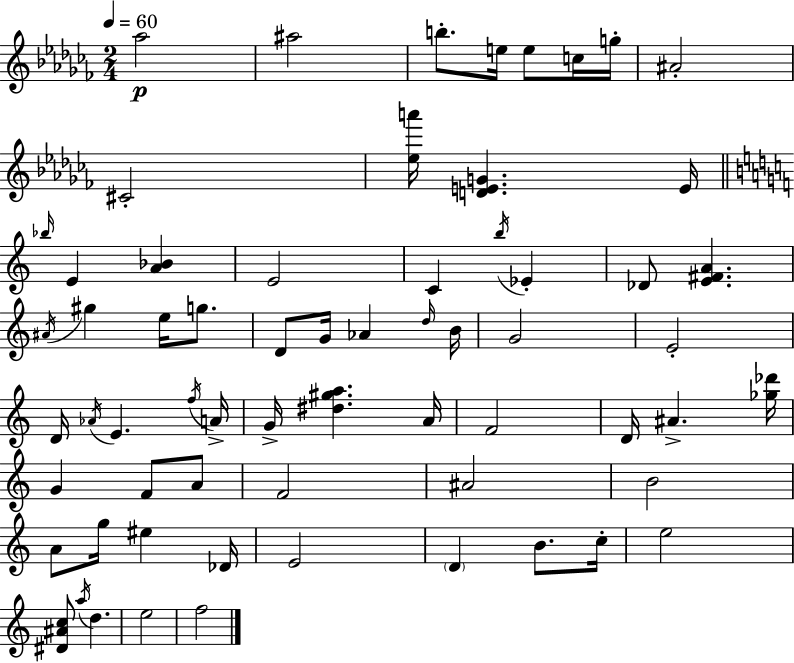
Ab5/h A#5/h B5/e. E5/s E5/e C5/s G5/s A#4/h C#4/h [Eb5,A6]/s [D4,E4,G4]/q. E4/s {Bb5/s} E4/q [A4,Bb4]/q E4/h C4/q {B5/s} Eb4/q Db4/e [E4,F#4,A4]/q. {A#4/s} G#5/q E5/s G5/e. D4/e G4/s Ab4/q {D5/s} B4/s G4/h E4/h D4/s {Ab4/s} E4/q. {F5/s} A4/s G4/s [D#5,G#5,A5]/q. A4/s F4/h D4/s A#4/q. [Gb5,Db6]/s G4/q F4/e A4/e F4/h A#4/h B4/h A4/e G5/s E#5/q Db4/s E4/h D4/q B4/e. C5/s E5/h [D#4,A#4,C5]/e {A5/s} D5/q. E5/h F5/h